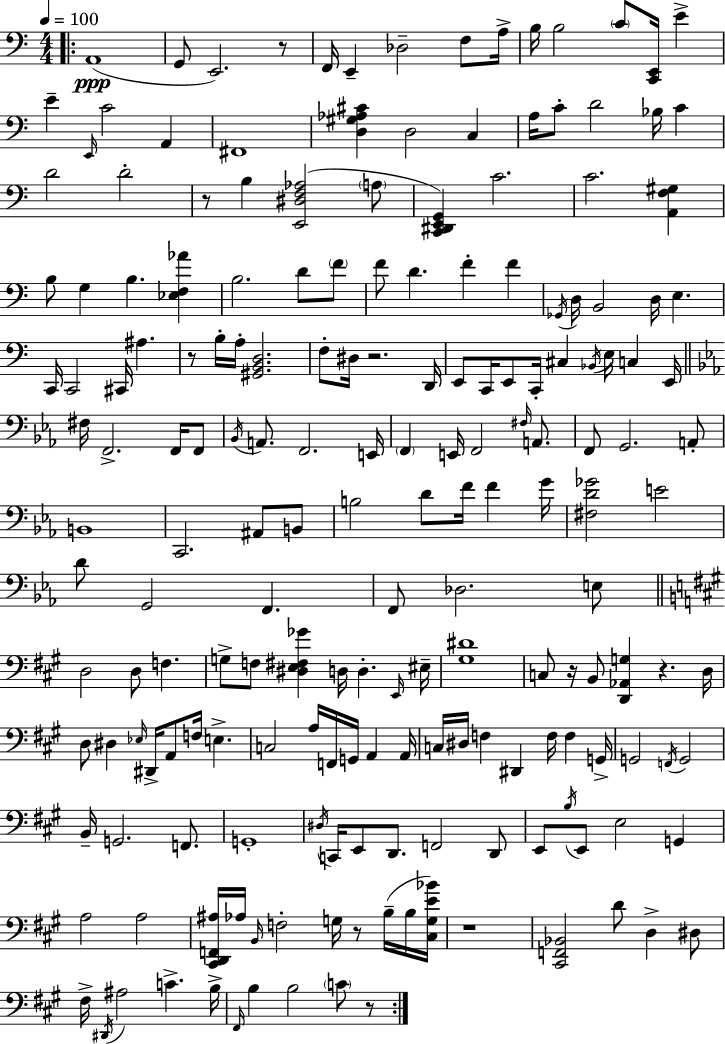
X:1
T:
M:4/4
L:1/8
Q:1/4=100
K:Am clef=bass
|: (!ppp!A,,8 | G,, E,,6) z | F,,/2 !tenuto!E,,2 !tenuto!_D,4 F, !accent!A,/2 | B,/2 B,4 C [C,,E,,]/2 !accent!E2 |
!tenuto!E2 {E,,/2} C4 A,,2 | ^F,,8 | [D,^G,_A,^C]2 D,4 =C,2 | A,/2 .C D4 _B,/2 C2 |
D4 .D4 | z B,2 ([E,,^D,F,_A,]4 =A, | [C,,^D,,E,,G,,]2) C6 | C6 [A,,F,^G,]2 |
B, G,2 B,3 [_E,F,_A]2 | B,6 D F | F D3 .F2 F2 | {/_G,,/2} D,/2 B,,4 D,/2 E,3 |
C,,/2 C,,4 ^C,,/2 ^A,3 | z .B,/2 .A,/2 [^G,,B,,D,]6 | .F, ^D,/2 z6 =D,,/2 | E,, C,,/2 E,, .C,,/2 ^C,2 {/_B,,/2} E,/2 =C,2 E,,/2 ||
K:Cm clef=bass
^F,/2 !accent!=F,,6 =F,,/2 =F,, | {/B,,/2} =A,,3/2 F,,6 =E,,/2 | F,,2 =E,,/2 F,,4 {^F,/2} =A,,3/2 | F,, G,,6 .=A,, |
=B,,8 | C,,6 ^A,, =B,, | =B,4 D F/2 F2 G/2 | [^F,D_G]4 =E4 |
D G,,4 F,,3 | F,, _D,6 =E, ||
K:A clef=bass
D,4 D, =F,3 | !accent!=G, =F, [^D,E,^F,_G]2 =D,/2 .=D,3 {E,,/2} !tenuto!^E,/2 | [G,^D]8 | =C, z/2 B,, [D,,_A,,=G,]2 z3 D,/2 |
D, ^D,2 {_E,/2} !accent!^D,,/2 A,, =F,/2 !accent!=E,3 | =C,4 A,/2 =F,,/2 =G,,/2 A,,2 A,,/2 | =C,/2 ^D,/2 =F,2 ^D,,2 =F,/2 =F,2 !accent!=G,,/2 | =G,,4 {/=F,,/2} =G,,4 |
!tenuto!B,,/2 =G,,6 =F,,3/2 | .=G,,8 | {/^D,/2} =C,,/2 E,, =D,,3/2 =F,,4 =D,, | E,, {/B,/2} E,, E,4 =G,,2 |
A,4 A,4 | [C,,D,,=F,,^A,]/2 _A,/2 {B,,/2} .=F,4 =G,/2 z (!tenuto!B,/2 B,/2 [C,=G,E_B]/2) | z8 | [C,,=F,,_B,,]4 D !accent!D,2 ^D, |
!accent!F,/2 {/^D,,/2} ^A,4 !accent!=C3 !accent!B,/2 | {F,,/2} B,2 B,4 =C z :|